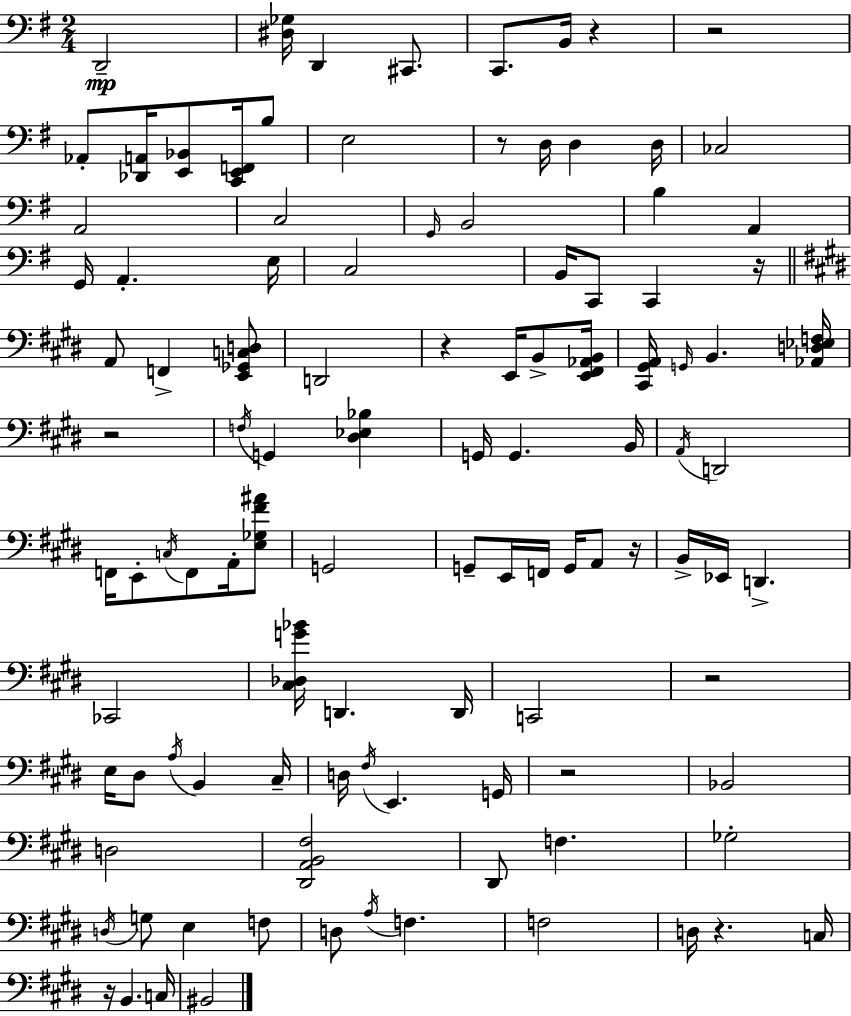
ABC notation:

X:1
T:
M:2/4
L:1/8
K:G clef=bass
!mp!!tenuto!D,,4 | [^D,_G,]/2 =D,,2 ^C,,3/2 | C,,3/2 B,,/2 z2 | z4 |
._A,, [_D,,=A,,]/2 [E,,_B,,] [C,,E,,=F,,]/2 =B, | E,4 | z D,/2 D,2 D,/2 | _C,4 |
A,,4 | C,4 | {G,,/2} B,,4 | B,2 A,,2 |
G,,/2 .A,,3 E,/2 | C,4 | B,,/2 C,, C,,2 z/2 ||
K:E clef=bass
A,, !accent!=F,,2 [E,,_G,,=C,=D,] | =D,,4 | z2 E,,/2 !accent!B,, [E,,F,,_A,,B,,]/2 | [C,,G,,A,,]/2 {=G,,/2} B,,3 [_A,,=D,_E,=F,]/2 |
z4 | {/=F,/2} =G,,2 [D,_E,_B,]2 | =G,,/2 =G,,3 B,,/2 | {/A,,/2} =D,,4 |
=F,,/2 .E,, {/=C,/2} =F,, .A,,/2 [E,_G,^F^A] | =G,,4 | !tenuto!=G,, E,,/2 =F,,/2 =G,,/2 A,, z/2 | !accent!B,,/2 _E,,/2 !accent!=D,,3 |
_C,,4 | [C,_D,=G_B]/2 =D,,3 =D,,/2 | =C,,4 | z4 |
E,/2 D, {/A,/2} B,,2 !tenuto!C,/2 | =D,/2 {/F,/2} E,,3 =G,,/2 | z4 | _B,,4 |
=D,4 | [D,,A,,B,,F,]4 | D,, =F,3 | ._G,4 |
{/=D,/2} =G, E,2 =F, | =D, {/A,/2} =F,3 | =F,4 | =D,/2 z3 =C,/2 |
z/2 B,,3 =C,/2 | ^B,,4 |]